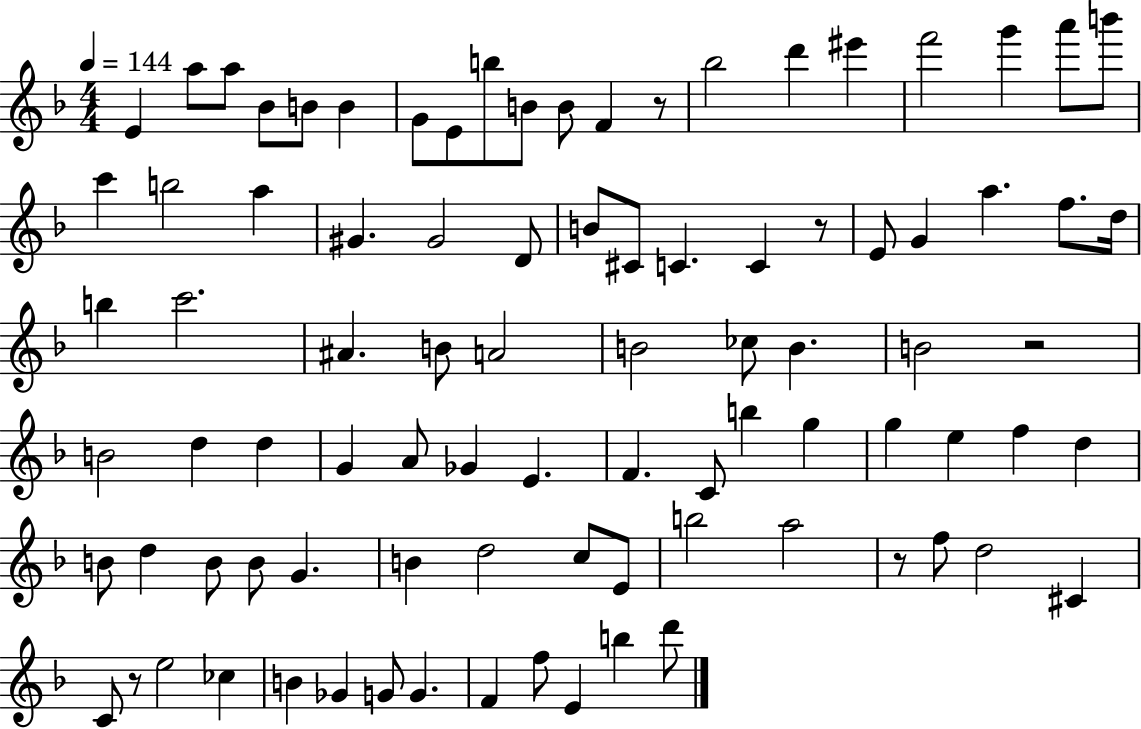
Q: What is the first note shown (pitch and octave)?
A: E4